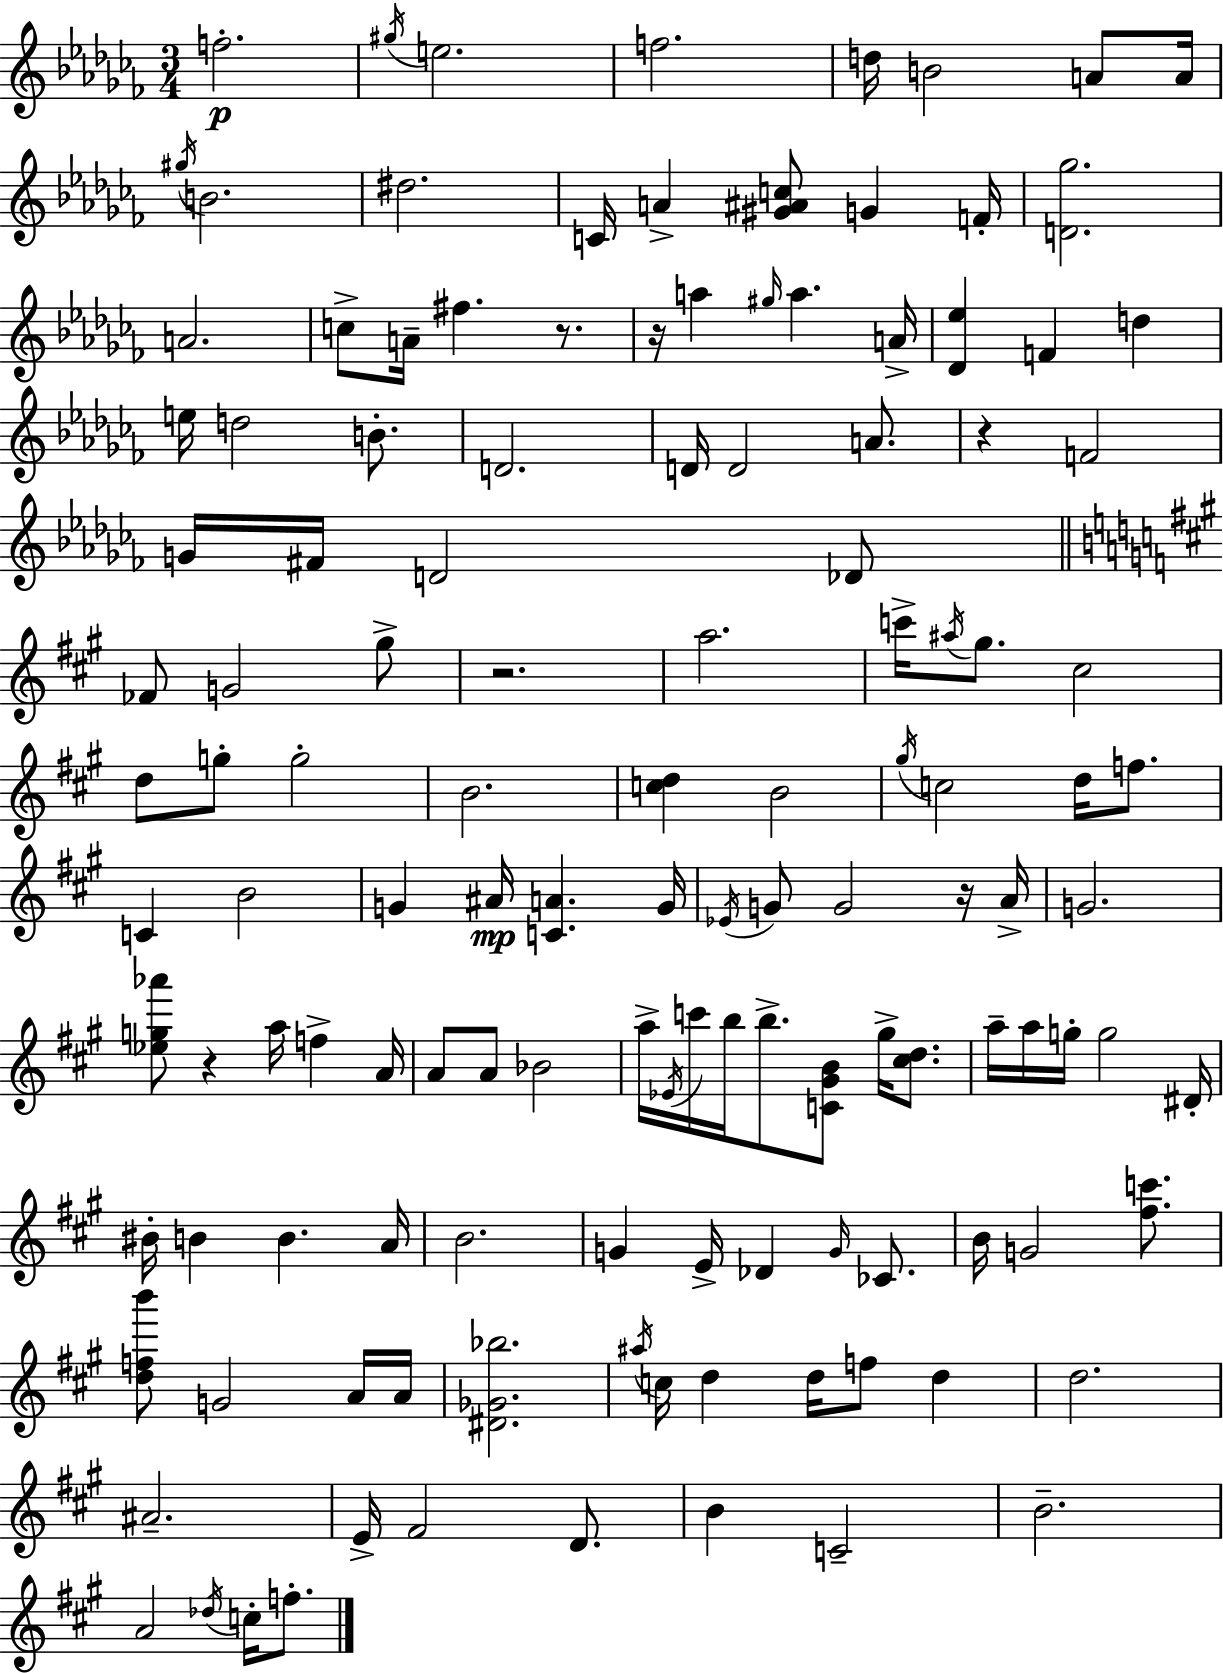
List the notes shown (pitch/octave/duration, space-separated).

F5/h. {G#5/s} E5/h. F5/h. D5/s B4/h A4/e A4/s {G#5/s} B4/h. D#5/h. C4/s A4/q [G#4,A#4,C5]/e G4/q F4/s [D4,Gb5]/h. A4/h. C5/e A4/s F#5/q. R/e. R/s A5/q {G#5/s} A5/q. A4/s [Db4,Eb5]/q F4/q D5/q E5/s D5/h B4/e. D4/h. D4/s D4/h A4/e. R/q F4/h G4/s F#4/s D4/h Db4/e Fb4/e G4/h G#5/e R/h. A5/h. C6/s {A#5/s} G#5/e. C#5/h D5/e G5/e G5/h B4/h. [C5,D5]/q B4/h {G#5/s} C5/h D5/s F5/e. C4/q B4/h G4/q A#4/s [C4,A4]/q. G4/s {Eb4/s} G4/e G4/h R/s A4/s G4/h. [Eb5,G5,Ab6]/e R/q A5/s F5/q A4/s A4/e A4/e Bb4/h A5/s {Eb4/s} C6/s B5/s B5/e. [C4,G#4,B4]/e G#5/s [C#5,D5]/e. A5/s A5/s G5/s G5/h D#4/s B#4/s B4/q B4/q. A4/s B4/h. G4/q E4/s Db4/q {G4/s} Cb4/e. B4/s G4/h [F#5,C6]/e. [D5,F5,B6]/e G4/h A4/s A4/s [D#4,Gb4,Bb5]/h. {A#5/s} C5/s D5/q D5/s F5/e D5/q D5/h. A#4/h. E4/s F#4/h D4/e. B4/q C4/h B4/h. A4/h {Db5/s} C5/s F5/e.